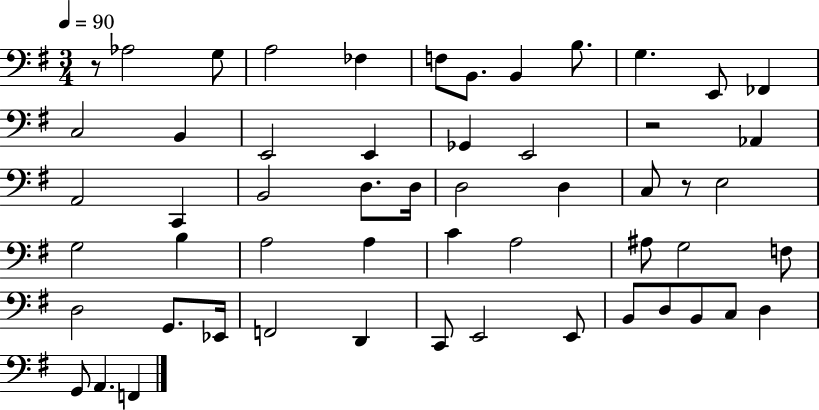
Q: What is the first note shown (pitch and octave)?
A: Ab3